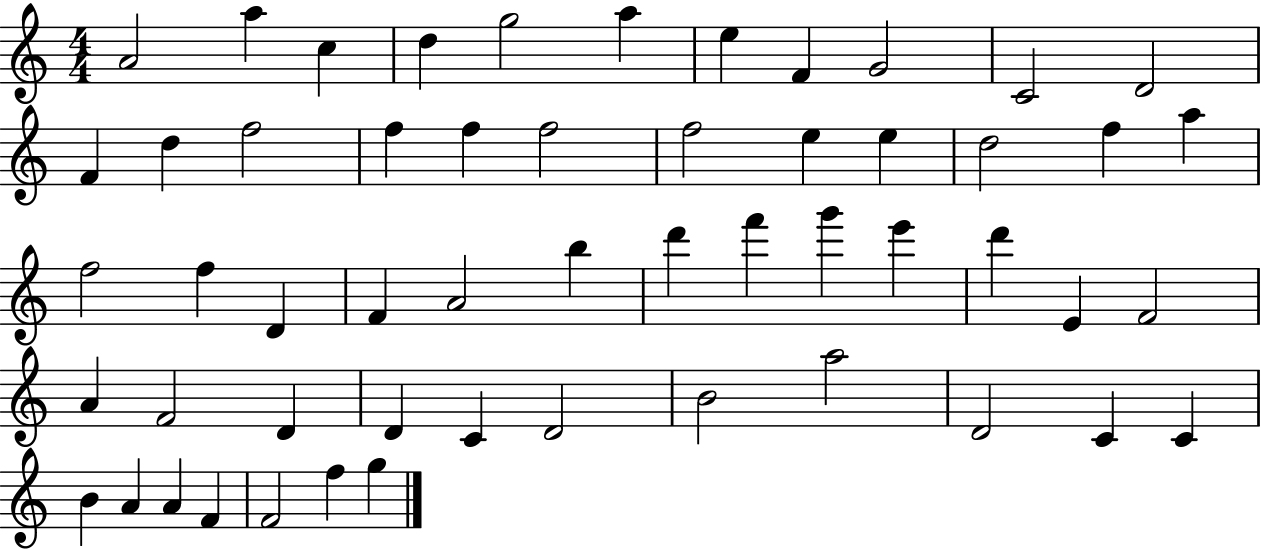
A4/h A5/q C5/q D5/q G5/h A5/q E5/q F4/q G4/h C4/h D4/h F4/q D5/q F5/h F5/q F5/q F5/h F5/h E5/q E5/q D5/h F5/q A5/q F5/h F5/q D4/q F4/q A4/h B5/q D6/q F6/q G6/q E6/q D6/q E4/q F4/h A4/q F4/h D4/q D4/q C4/q D4/h B4/h A5/h D4/h C4/q C4/q B4/q A4/q A4/q F4/q F4/h F5/q G5/q